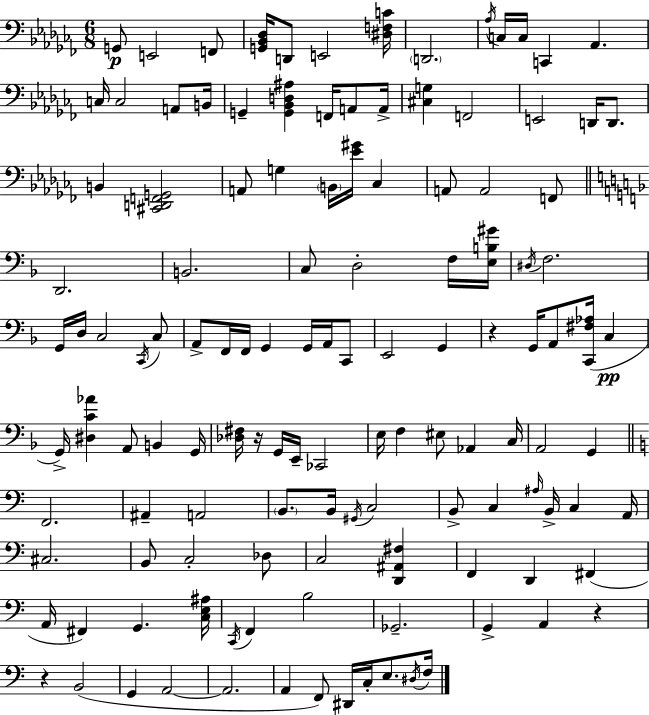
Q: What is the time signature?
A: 6/8